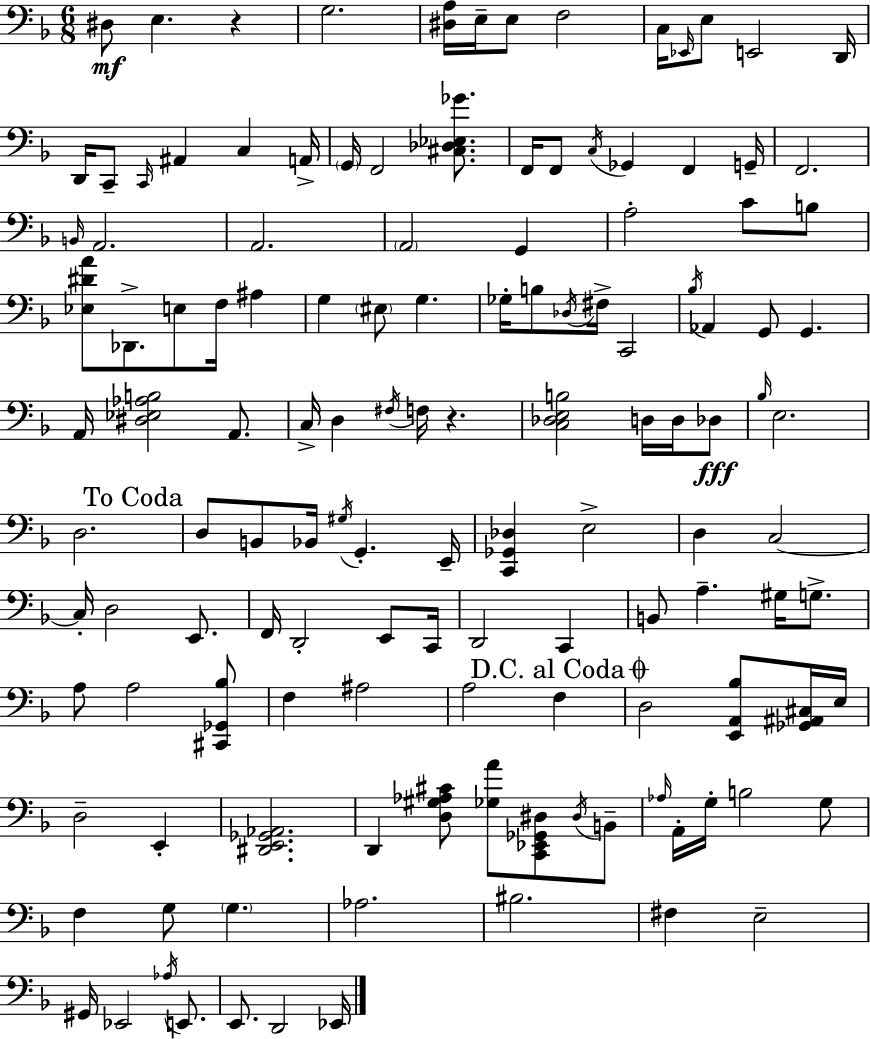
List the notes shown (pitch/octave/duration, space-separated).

D#3/e E3/q. R/q G3/h. [D#3,A3]/s E3/s E3/e F3/h C3/s {Eb2/s} E3/e E2/h D2/s D2/s C2/e {C2/s} A#2/q C3/q A2/s G2/s F2/h [C#3,Db3,Eb3,Gb4]/e. F2/s F2/e {C3/s} Gb2/q F2/q G2/s F2/h. {B2/s} A2/h. A2/h. A2/h G2/q A3/h C4/e B3/e [Eb3,D#4,A4]/e Db2/e. E3/e F3/s A#3/q G3/q E#3/e G3/q. Gb3/s B3/e {Db3/s} F#3/s C2/h {Bb3/s} Ab2/q G2/e G2/q. A2/s [D#3,Eb3,Ab3,B3]/h A2/e. C3/s D3/q {F#3/s} F3/s R/q. [C3,Db3,E3,B3]/h D3/s D3/s Db3/e {Bb3/s} E3/h. D3/h. D3/e B2/e Bb2/s {G#3/s} G2/q. E2/s [C2,Gb2,Db3]/q E3/h D3/q C3/h C3/s D3/h E2/e. F2/s D2/h E2/e C2/s D2/h C2/q B2/e A3/q. G#3/s G3/e. A3/e A3/h [C#2,Gb2,Bb3]/e F3/q A#3/h A3/h F3/q D3/h [E2,A2,Bb3]/e [Gb2,A#2,C#3]/s E3/s D3/h E2/q [D#2,E2,Gb2,Ab2]/h. D2/q [D3,G#3,Ab3,C#4]/e [Gb3,A4]/e [C2,Eb2,Gb2,D#3]/e {D#3/s} B2/e {Ab3/s} A2/s G3/s B3/h G3/e F3/q G3/e G3/q. Ab3/h. B#3/h. F#3/q E3/h G#2/s Eb2/h {Ab3/s} E2/e. E2/e. D2/h Eb2/s